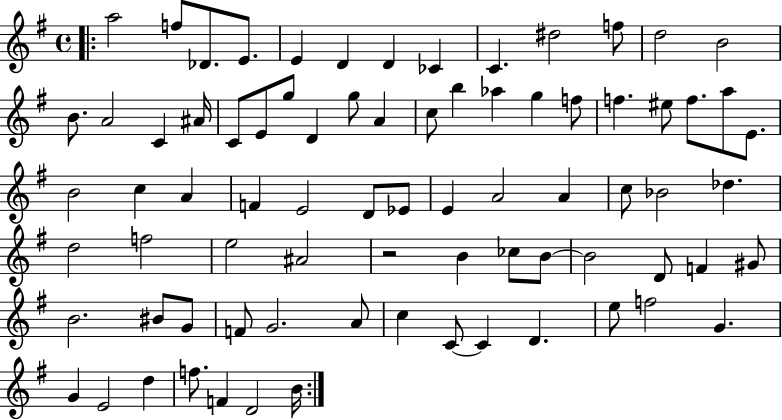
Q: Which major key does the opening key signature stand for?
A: G major